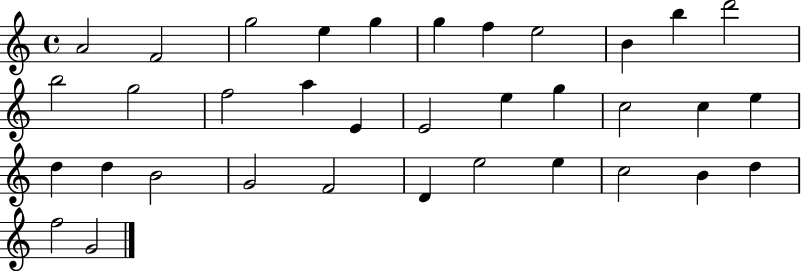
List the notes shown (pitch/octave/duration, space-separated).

A4/h F4/h G5/h E5/q G5/q G5/q F5/q E5/h B4/q B5/q D6/h B5/h G5/h F5/h A5/q E4/q E4/h E5/q G5/q C5/h C5/q E5/q D5/q D5/q B4/h G4/h F4/h D4/q E5/h E5/q C5/h B4/q D5/q F5/h G4/h